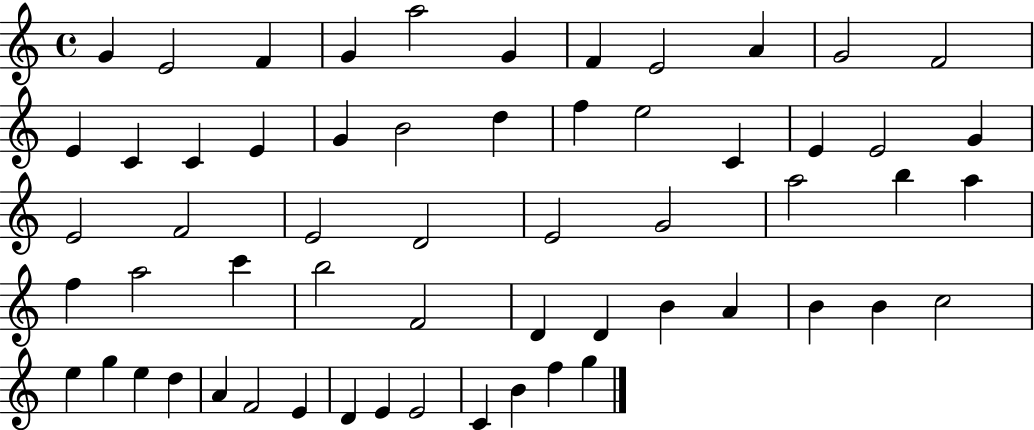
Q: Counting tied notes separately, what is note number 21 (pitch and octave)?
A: C4